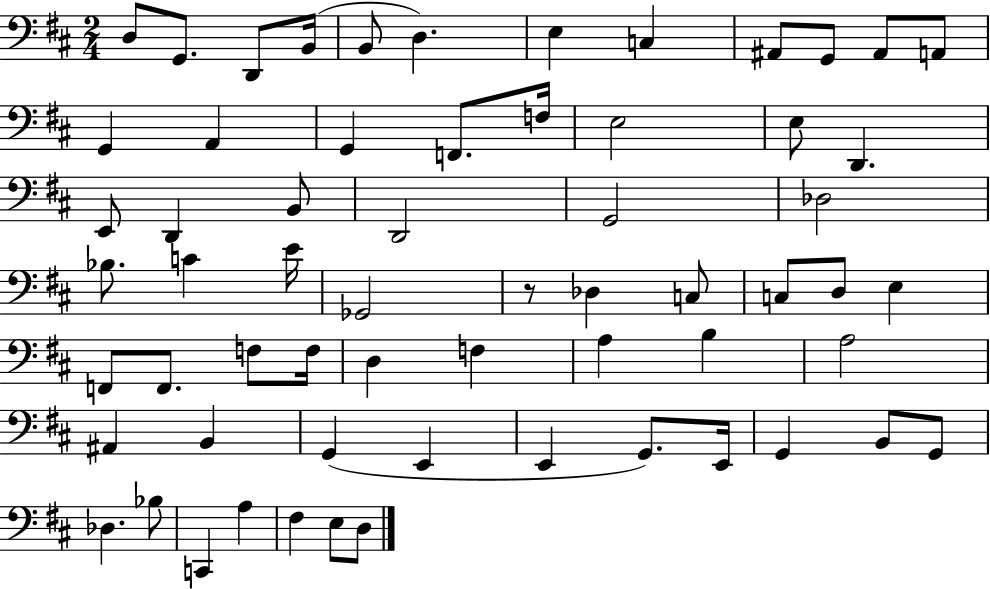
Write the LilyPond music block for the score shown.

{
  \clef bass
  \numericTimeSignature
  \time 2/4
  \key d \major
  d8 g,8. d,8 b,16( | b,8 d4.) | e4 c4 | ais,8 g,8 ais,8 a,8 | \break g,4 a,4 | g,4 f,8. f16 | e2 | e8 d,4. | \break e,8 d,4 b,8 | d,2 | g,2 | des2 | \break bes8. c'4 e'16 | ges,2 | r8 des4 c8 | c8 d8 e4 | \break f,8 f,8. f8 f16 | d4 f4 | a4 b4 | a2 | \break ais,4 b,4 | g,4( e,4 | e,4 g,8.) e,16 | g,4 b,8 g,8 | \break des4. bes8 | c,4 a4 | fis4 e8 d8 | \bar "|."
}